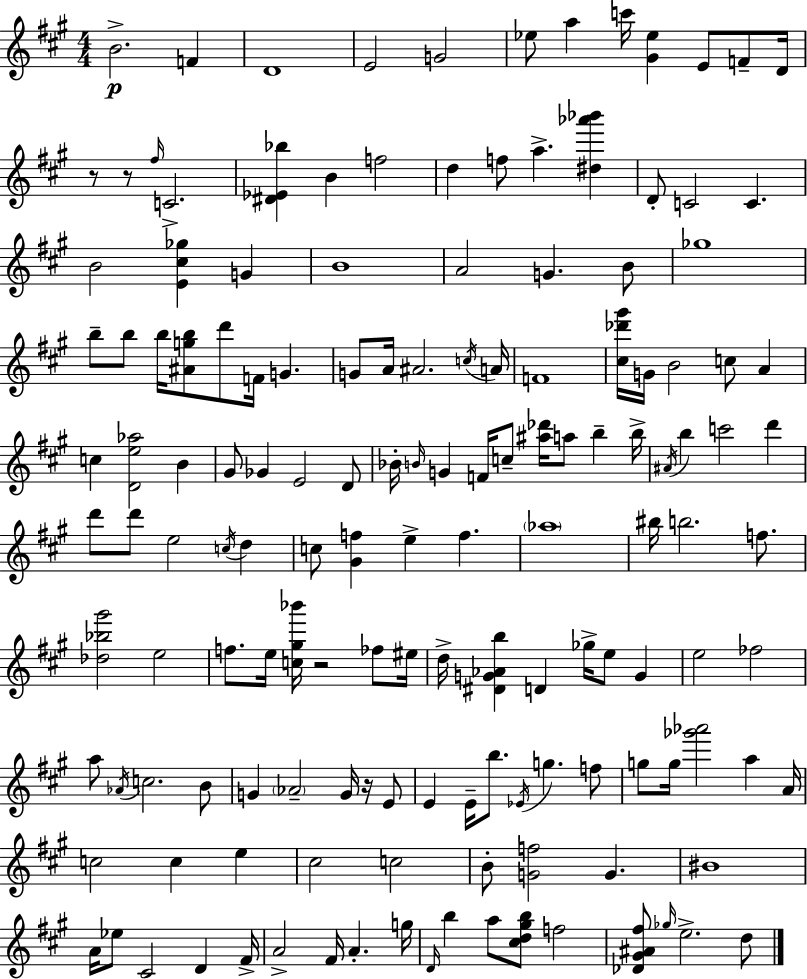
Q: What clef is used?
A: treble